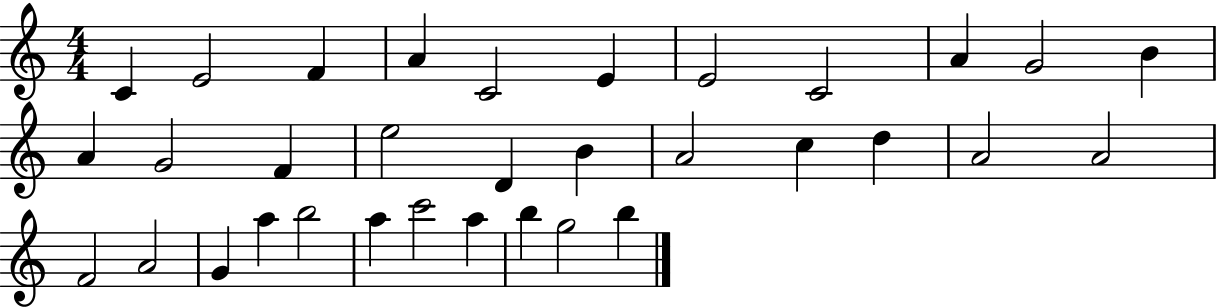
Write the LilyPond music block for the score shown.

{
  \clef treble
  \numericTimeSignature
  \time 4/4
  \key c \major
  c'4 e'2 f'4 | a'4 c'2 e'4 | e'2 c'2 | a'4 g'2 b'4 | \break a'4 g'2 f'4 | e''2 d'4 b'4 | a'2 c''4 d''4 | a'2 a'2 | \break f'2 a'2 | g'4 a''4 b''2 | a''4 c'''2 a''4 | b''4 g''2 b''4 | \break \bar "|."
}